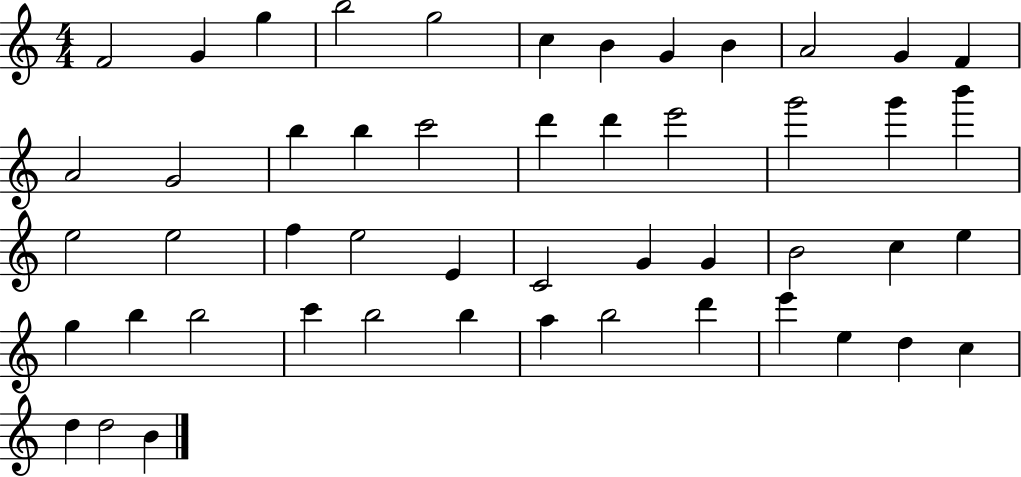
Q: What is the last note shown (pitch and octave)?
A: B4